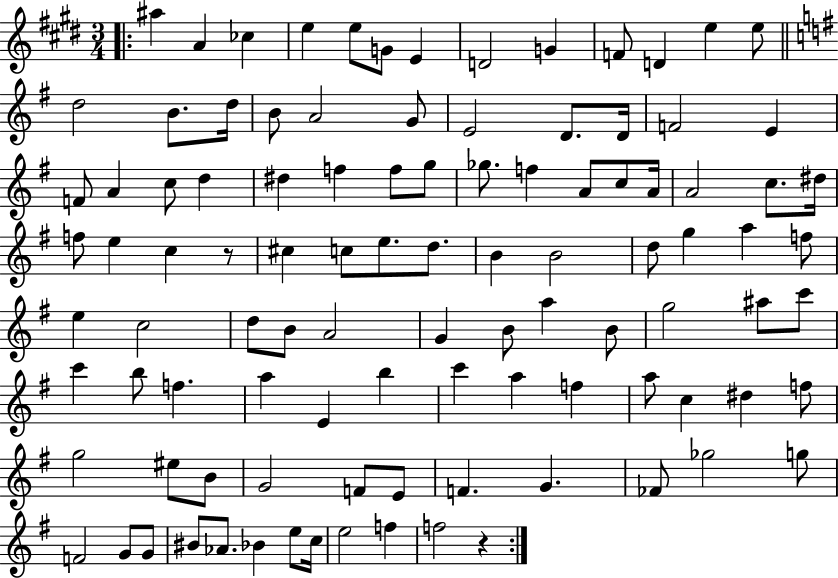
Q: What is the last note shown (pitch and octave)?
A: F5